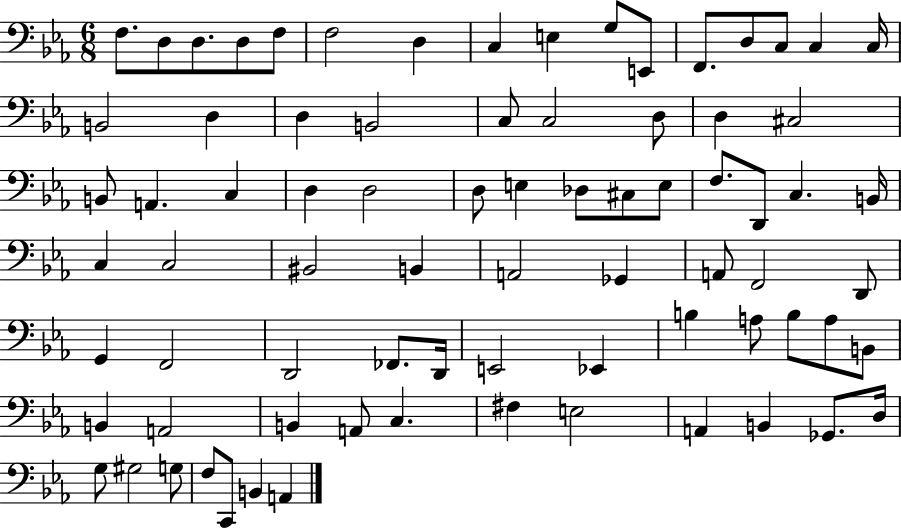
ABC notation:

X:1
T:
M:6/8
L:1/8
K:Eb clef=bass
F,3/2 D, D,3/2 D, F, | F,4 D,2 | C,2 =E,2 G, =E,, | F,,3/2 D, C, C,2 C,/2 |
=B,,4 D,2 | D,2 =B,,4 | C, C,4 D, | D,2 ^C,4 |
=B,, =A,,3 C,2 | D,2 D,4 | D, =E,2 _D, ^C, =E, | F,3/2 D,, C,3 =B,,/2 |
C,2 C,4 | ^B,,4 =B,,2 | =A,,4 _G,,2 | =A,, F,,4 D,, |
G,,2 F,,4 | D,,4 _F,,3/2 D,,/2 | =E,,4 _E,,2 | =B,2 =A, =B, =A, =B,, |
=B,,2 =A,,4 | =B,,2 =A,, C,3 | ^F,2 =E,4 | =A,,2 =B,,2 _G,,3/2 D,/2 |
G, ^G,4 =G, | F, C,, =B,,2 =A,,2 |]